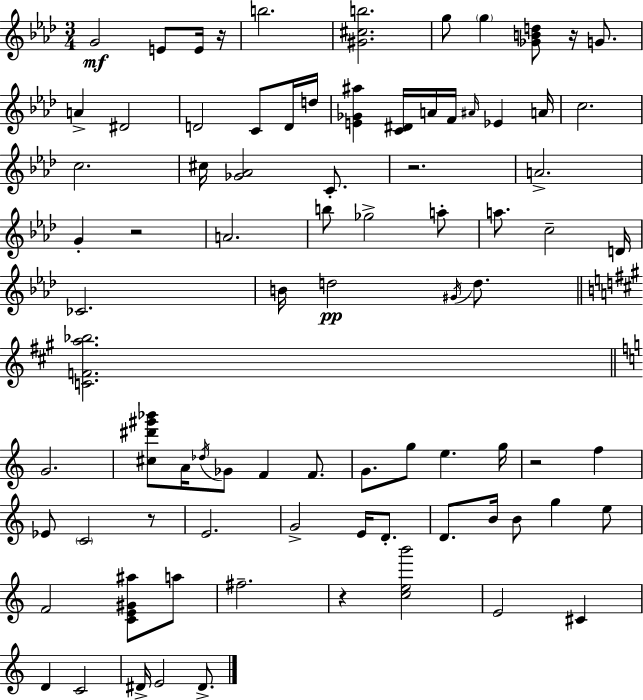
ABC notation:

X:1
T:
M:3/4
L:1/8
K:Fm
!mf!G4 =E =E/2 z/2 | =b6 | [^G^c=b]6 | g g2 [_G=B=d] z/2 =G3/2 |
!accent!=A2 ^D4 | =D4 C =D/2 =d/2 | [=E_G^a]2 [C^D]/2 =A/2 F/2 {^A/2} _E2 =A/2 | c6 |
c6 | ^c/2 [_GA]4 .=C3/2 | z6 | !accent!=A6 |
.G2 z4 | =A6 | =b !accent!_g4 .=a | =a3/2 !tenuto!c4 =D/2 |
_C6 | =B/2 !pp!=d4 {/^G/2} =d3/2 ||
K:A
[=C=Fa_b]6 ||
K:Am
G6 | [^c^d'^g'_b'] A/2 {/_d/2} _G F2 F3/2 | G3/2 g e3 g/2 | z4 f2 |
_E C4 z | E6 | !accent!G4 E/2 .D3/2 | D3/2 B/2 B g2 e |
F4 [CE^G^a] =a | !tenuto!^f6 | z2 [ceb']4 | E4 ^C2 |
D2 C4 | !accent!^D/2 E4 !accent!^D3/2 |]